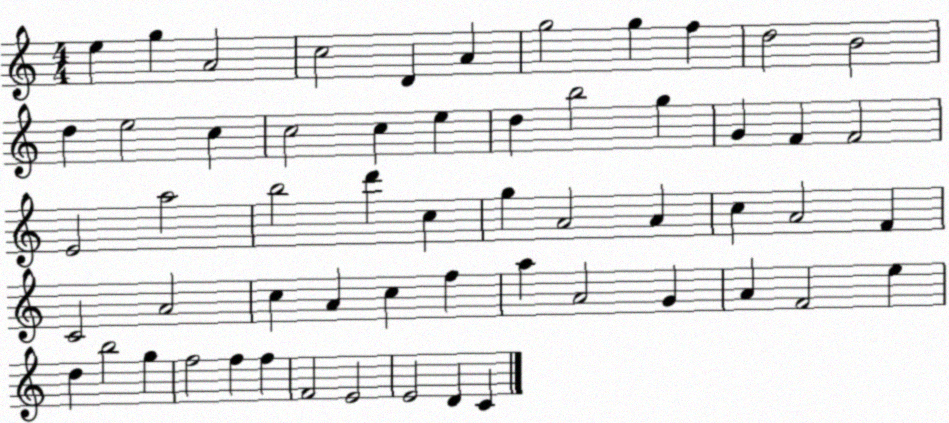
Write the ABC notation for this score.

X:1
T:
M:4/4
L:1/8
K:C
e2 g2 A4 | c4 D2 A2 | g4 g2 f2 | d4 B4 |
d2 e4 c2 | c4 c2 e2 | d2 b4 g2 | G2 F2 F4 |
E4 a4 | b4 d'2 c2 | g2 A4 A2 | c2 A4 F2 |
C4 A4 | c2 A2 c2 f2 | a2 A4 G2 | A2 F4 e2 |
d2 b4 g2 | f4 f2 f2 | F4 E4 | E4 D2 C2 |]